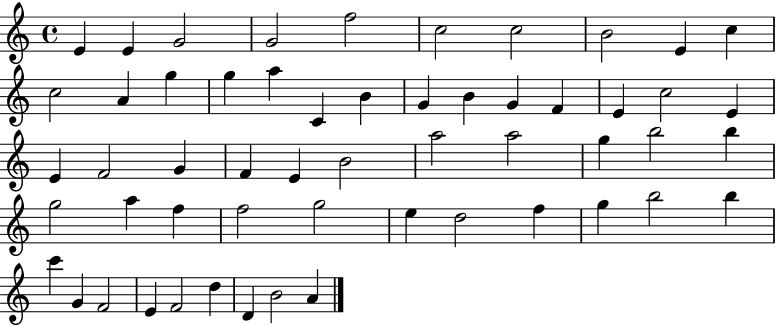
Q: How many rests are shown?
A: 0